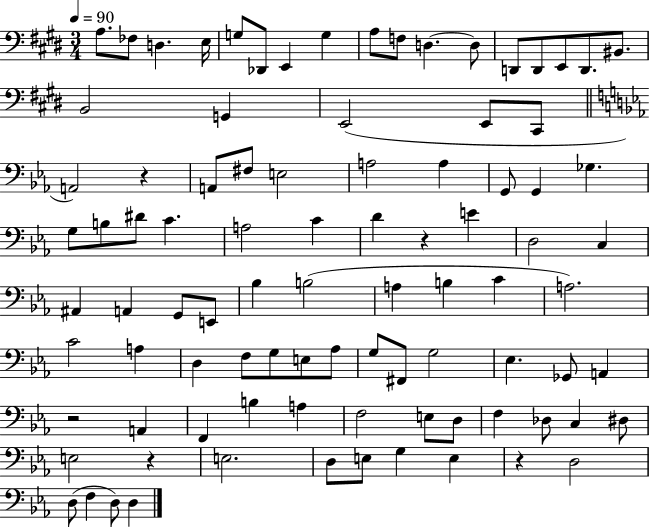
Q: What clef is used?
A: bass